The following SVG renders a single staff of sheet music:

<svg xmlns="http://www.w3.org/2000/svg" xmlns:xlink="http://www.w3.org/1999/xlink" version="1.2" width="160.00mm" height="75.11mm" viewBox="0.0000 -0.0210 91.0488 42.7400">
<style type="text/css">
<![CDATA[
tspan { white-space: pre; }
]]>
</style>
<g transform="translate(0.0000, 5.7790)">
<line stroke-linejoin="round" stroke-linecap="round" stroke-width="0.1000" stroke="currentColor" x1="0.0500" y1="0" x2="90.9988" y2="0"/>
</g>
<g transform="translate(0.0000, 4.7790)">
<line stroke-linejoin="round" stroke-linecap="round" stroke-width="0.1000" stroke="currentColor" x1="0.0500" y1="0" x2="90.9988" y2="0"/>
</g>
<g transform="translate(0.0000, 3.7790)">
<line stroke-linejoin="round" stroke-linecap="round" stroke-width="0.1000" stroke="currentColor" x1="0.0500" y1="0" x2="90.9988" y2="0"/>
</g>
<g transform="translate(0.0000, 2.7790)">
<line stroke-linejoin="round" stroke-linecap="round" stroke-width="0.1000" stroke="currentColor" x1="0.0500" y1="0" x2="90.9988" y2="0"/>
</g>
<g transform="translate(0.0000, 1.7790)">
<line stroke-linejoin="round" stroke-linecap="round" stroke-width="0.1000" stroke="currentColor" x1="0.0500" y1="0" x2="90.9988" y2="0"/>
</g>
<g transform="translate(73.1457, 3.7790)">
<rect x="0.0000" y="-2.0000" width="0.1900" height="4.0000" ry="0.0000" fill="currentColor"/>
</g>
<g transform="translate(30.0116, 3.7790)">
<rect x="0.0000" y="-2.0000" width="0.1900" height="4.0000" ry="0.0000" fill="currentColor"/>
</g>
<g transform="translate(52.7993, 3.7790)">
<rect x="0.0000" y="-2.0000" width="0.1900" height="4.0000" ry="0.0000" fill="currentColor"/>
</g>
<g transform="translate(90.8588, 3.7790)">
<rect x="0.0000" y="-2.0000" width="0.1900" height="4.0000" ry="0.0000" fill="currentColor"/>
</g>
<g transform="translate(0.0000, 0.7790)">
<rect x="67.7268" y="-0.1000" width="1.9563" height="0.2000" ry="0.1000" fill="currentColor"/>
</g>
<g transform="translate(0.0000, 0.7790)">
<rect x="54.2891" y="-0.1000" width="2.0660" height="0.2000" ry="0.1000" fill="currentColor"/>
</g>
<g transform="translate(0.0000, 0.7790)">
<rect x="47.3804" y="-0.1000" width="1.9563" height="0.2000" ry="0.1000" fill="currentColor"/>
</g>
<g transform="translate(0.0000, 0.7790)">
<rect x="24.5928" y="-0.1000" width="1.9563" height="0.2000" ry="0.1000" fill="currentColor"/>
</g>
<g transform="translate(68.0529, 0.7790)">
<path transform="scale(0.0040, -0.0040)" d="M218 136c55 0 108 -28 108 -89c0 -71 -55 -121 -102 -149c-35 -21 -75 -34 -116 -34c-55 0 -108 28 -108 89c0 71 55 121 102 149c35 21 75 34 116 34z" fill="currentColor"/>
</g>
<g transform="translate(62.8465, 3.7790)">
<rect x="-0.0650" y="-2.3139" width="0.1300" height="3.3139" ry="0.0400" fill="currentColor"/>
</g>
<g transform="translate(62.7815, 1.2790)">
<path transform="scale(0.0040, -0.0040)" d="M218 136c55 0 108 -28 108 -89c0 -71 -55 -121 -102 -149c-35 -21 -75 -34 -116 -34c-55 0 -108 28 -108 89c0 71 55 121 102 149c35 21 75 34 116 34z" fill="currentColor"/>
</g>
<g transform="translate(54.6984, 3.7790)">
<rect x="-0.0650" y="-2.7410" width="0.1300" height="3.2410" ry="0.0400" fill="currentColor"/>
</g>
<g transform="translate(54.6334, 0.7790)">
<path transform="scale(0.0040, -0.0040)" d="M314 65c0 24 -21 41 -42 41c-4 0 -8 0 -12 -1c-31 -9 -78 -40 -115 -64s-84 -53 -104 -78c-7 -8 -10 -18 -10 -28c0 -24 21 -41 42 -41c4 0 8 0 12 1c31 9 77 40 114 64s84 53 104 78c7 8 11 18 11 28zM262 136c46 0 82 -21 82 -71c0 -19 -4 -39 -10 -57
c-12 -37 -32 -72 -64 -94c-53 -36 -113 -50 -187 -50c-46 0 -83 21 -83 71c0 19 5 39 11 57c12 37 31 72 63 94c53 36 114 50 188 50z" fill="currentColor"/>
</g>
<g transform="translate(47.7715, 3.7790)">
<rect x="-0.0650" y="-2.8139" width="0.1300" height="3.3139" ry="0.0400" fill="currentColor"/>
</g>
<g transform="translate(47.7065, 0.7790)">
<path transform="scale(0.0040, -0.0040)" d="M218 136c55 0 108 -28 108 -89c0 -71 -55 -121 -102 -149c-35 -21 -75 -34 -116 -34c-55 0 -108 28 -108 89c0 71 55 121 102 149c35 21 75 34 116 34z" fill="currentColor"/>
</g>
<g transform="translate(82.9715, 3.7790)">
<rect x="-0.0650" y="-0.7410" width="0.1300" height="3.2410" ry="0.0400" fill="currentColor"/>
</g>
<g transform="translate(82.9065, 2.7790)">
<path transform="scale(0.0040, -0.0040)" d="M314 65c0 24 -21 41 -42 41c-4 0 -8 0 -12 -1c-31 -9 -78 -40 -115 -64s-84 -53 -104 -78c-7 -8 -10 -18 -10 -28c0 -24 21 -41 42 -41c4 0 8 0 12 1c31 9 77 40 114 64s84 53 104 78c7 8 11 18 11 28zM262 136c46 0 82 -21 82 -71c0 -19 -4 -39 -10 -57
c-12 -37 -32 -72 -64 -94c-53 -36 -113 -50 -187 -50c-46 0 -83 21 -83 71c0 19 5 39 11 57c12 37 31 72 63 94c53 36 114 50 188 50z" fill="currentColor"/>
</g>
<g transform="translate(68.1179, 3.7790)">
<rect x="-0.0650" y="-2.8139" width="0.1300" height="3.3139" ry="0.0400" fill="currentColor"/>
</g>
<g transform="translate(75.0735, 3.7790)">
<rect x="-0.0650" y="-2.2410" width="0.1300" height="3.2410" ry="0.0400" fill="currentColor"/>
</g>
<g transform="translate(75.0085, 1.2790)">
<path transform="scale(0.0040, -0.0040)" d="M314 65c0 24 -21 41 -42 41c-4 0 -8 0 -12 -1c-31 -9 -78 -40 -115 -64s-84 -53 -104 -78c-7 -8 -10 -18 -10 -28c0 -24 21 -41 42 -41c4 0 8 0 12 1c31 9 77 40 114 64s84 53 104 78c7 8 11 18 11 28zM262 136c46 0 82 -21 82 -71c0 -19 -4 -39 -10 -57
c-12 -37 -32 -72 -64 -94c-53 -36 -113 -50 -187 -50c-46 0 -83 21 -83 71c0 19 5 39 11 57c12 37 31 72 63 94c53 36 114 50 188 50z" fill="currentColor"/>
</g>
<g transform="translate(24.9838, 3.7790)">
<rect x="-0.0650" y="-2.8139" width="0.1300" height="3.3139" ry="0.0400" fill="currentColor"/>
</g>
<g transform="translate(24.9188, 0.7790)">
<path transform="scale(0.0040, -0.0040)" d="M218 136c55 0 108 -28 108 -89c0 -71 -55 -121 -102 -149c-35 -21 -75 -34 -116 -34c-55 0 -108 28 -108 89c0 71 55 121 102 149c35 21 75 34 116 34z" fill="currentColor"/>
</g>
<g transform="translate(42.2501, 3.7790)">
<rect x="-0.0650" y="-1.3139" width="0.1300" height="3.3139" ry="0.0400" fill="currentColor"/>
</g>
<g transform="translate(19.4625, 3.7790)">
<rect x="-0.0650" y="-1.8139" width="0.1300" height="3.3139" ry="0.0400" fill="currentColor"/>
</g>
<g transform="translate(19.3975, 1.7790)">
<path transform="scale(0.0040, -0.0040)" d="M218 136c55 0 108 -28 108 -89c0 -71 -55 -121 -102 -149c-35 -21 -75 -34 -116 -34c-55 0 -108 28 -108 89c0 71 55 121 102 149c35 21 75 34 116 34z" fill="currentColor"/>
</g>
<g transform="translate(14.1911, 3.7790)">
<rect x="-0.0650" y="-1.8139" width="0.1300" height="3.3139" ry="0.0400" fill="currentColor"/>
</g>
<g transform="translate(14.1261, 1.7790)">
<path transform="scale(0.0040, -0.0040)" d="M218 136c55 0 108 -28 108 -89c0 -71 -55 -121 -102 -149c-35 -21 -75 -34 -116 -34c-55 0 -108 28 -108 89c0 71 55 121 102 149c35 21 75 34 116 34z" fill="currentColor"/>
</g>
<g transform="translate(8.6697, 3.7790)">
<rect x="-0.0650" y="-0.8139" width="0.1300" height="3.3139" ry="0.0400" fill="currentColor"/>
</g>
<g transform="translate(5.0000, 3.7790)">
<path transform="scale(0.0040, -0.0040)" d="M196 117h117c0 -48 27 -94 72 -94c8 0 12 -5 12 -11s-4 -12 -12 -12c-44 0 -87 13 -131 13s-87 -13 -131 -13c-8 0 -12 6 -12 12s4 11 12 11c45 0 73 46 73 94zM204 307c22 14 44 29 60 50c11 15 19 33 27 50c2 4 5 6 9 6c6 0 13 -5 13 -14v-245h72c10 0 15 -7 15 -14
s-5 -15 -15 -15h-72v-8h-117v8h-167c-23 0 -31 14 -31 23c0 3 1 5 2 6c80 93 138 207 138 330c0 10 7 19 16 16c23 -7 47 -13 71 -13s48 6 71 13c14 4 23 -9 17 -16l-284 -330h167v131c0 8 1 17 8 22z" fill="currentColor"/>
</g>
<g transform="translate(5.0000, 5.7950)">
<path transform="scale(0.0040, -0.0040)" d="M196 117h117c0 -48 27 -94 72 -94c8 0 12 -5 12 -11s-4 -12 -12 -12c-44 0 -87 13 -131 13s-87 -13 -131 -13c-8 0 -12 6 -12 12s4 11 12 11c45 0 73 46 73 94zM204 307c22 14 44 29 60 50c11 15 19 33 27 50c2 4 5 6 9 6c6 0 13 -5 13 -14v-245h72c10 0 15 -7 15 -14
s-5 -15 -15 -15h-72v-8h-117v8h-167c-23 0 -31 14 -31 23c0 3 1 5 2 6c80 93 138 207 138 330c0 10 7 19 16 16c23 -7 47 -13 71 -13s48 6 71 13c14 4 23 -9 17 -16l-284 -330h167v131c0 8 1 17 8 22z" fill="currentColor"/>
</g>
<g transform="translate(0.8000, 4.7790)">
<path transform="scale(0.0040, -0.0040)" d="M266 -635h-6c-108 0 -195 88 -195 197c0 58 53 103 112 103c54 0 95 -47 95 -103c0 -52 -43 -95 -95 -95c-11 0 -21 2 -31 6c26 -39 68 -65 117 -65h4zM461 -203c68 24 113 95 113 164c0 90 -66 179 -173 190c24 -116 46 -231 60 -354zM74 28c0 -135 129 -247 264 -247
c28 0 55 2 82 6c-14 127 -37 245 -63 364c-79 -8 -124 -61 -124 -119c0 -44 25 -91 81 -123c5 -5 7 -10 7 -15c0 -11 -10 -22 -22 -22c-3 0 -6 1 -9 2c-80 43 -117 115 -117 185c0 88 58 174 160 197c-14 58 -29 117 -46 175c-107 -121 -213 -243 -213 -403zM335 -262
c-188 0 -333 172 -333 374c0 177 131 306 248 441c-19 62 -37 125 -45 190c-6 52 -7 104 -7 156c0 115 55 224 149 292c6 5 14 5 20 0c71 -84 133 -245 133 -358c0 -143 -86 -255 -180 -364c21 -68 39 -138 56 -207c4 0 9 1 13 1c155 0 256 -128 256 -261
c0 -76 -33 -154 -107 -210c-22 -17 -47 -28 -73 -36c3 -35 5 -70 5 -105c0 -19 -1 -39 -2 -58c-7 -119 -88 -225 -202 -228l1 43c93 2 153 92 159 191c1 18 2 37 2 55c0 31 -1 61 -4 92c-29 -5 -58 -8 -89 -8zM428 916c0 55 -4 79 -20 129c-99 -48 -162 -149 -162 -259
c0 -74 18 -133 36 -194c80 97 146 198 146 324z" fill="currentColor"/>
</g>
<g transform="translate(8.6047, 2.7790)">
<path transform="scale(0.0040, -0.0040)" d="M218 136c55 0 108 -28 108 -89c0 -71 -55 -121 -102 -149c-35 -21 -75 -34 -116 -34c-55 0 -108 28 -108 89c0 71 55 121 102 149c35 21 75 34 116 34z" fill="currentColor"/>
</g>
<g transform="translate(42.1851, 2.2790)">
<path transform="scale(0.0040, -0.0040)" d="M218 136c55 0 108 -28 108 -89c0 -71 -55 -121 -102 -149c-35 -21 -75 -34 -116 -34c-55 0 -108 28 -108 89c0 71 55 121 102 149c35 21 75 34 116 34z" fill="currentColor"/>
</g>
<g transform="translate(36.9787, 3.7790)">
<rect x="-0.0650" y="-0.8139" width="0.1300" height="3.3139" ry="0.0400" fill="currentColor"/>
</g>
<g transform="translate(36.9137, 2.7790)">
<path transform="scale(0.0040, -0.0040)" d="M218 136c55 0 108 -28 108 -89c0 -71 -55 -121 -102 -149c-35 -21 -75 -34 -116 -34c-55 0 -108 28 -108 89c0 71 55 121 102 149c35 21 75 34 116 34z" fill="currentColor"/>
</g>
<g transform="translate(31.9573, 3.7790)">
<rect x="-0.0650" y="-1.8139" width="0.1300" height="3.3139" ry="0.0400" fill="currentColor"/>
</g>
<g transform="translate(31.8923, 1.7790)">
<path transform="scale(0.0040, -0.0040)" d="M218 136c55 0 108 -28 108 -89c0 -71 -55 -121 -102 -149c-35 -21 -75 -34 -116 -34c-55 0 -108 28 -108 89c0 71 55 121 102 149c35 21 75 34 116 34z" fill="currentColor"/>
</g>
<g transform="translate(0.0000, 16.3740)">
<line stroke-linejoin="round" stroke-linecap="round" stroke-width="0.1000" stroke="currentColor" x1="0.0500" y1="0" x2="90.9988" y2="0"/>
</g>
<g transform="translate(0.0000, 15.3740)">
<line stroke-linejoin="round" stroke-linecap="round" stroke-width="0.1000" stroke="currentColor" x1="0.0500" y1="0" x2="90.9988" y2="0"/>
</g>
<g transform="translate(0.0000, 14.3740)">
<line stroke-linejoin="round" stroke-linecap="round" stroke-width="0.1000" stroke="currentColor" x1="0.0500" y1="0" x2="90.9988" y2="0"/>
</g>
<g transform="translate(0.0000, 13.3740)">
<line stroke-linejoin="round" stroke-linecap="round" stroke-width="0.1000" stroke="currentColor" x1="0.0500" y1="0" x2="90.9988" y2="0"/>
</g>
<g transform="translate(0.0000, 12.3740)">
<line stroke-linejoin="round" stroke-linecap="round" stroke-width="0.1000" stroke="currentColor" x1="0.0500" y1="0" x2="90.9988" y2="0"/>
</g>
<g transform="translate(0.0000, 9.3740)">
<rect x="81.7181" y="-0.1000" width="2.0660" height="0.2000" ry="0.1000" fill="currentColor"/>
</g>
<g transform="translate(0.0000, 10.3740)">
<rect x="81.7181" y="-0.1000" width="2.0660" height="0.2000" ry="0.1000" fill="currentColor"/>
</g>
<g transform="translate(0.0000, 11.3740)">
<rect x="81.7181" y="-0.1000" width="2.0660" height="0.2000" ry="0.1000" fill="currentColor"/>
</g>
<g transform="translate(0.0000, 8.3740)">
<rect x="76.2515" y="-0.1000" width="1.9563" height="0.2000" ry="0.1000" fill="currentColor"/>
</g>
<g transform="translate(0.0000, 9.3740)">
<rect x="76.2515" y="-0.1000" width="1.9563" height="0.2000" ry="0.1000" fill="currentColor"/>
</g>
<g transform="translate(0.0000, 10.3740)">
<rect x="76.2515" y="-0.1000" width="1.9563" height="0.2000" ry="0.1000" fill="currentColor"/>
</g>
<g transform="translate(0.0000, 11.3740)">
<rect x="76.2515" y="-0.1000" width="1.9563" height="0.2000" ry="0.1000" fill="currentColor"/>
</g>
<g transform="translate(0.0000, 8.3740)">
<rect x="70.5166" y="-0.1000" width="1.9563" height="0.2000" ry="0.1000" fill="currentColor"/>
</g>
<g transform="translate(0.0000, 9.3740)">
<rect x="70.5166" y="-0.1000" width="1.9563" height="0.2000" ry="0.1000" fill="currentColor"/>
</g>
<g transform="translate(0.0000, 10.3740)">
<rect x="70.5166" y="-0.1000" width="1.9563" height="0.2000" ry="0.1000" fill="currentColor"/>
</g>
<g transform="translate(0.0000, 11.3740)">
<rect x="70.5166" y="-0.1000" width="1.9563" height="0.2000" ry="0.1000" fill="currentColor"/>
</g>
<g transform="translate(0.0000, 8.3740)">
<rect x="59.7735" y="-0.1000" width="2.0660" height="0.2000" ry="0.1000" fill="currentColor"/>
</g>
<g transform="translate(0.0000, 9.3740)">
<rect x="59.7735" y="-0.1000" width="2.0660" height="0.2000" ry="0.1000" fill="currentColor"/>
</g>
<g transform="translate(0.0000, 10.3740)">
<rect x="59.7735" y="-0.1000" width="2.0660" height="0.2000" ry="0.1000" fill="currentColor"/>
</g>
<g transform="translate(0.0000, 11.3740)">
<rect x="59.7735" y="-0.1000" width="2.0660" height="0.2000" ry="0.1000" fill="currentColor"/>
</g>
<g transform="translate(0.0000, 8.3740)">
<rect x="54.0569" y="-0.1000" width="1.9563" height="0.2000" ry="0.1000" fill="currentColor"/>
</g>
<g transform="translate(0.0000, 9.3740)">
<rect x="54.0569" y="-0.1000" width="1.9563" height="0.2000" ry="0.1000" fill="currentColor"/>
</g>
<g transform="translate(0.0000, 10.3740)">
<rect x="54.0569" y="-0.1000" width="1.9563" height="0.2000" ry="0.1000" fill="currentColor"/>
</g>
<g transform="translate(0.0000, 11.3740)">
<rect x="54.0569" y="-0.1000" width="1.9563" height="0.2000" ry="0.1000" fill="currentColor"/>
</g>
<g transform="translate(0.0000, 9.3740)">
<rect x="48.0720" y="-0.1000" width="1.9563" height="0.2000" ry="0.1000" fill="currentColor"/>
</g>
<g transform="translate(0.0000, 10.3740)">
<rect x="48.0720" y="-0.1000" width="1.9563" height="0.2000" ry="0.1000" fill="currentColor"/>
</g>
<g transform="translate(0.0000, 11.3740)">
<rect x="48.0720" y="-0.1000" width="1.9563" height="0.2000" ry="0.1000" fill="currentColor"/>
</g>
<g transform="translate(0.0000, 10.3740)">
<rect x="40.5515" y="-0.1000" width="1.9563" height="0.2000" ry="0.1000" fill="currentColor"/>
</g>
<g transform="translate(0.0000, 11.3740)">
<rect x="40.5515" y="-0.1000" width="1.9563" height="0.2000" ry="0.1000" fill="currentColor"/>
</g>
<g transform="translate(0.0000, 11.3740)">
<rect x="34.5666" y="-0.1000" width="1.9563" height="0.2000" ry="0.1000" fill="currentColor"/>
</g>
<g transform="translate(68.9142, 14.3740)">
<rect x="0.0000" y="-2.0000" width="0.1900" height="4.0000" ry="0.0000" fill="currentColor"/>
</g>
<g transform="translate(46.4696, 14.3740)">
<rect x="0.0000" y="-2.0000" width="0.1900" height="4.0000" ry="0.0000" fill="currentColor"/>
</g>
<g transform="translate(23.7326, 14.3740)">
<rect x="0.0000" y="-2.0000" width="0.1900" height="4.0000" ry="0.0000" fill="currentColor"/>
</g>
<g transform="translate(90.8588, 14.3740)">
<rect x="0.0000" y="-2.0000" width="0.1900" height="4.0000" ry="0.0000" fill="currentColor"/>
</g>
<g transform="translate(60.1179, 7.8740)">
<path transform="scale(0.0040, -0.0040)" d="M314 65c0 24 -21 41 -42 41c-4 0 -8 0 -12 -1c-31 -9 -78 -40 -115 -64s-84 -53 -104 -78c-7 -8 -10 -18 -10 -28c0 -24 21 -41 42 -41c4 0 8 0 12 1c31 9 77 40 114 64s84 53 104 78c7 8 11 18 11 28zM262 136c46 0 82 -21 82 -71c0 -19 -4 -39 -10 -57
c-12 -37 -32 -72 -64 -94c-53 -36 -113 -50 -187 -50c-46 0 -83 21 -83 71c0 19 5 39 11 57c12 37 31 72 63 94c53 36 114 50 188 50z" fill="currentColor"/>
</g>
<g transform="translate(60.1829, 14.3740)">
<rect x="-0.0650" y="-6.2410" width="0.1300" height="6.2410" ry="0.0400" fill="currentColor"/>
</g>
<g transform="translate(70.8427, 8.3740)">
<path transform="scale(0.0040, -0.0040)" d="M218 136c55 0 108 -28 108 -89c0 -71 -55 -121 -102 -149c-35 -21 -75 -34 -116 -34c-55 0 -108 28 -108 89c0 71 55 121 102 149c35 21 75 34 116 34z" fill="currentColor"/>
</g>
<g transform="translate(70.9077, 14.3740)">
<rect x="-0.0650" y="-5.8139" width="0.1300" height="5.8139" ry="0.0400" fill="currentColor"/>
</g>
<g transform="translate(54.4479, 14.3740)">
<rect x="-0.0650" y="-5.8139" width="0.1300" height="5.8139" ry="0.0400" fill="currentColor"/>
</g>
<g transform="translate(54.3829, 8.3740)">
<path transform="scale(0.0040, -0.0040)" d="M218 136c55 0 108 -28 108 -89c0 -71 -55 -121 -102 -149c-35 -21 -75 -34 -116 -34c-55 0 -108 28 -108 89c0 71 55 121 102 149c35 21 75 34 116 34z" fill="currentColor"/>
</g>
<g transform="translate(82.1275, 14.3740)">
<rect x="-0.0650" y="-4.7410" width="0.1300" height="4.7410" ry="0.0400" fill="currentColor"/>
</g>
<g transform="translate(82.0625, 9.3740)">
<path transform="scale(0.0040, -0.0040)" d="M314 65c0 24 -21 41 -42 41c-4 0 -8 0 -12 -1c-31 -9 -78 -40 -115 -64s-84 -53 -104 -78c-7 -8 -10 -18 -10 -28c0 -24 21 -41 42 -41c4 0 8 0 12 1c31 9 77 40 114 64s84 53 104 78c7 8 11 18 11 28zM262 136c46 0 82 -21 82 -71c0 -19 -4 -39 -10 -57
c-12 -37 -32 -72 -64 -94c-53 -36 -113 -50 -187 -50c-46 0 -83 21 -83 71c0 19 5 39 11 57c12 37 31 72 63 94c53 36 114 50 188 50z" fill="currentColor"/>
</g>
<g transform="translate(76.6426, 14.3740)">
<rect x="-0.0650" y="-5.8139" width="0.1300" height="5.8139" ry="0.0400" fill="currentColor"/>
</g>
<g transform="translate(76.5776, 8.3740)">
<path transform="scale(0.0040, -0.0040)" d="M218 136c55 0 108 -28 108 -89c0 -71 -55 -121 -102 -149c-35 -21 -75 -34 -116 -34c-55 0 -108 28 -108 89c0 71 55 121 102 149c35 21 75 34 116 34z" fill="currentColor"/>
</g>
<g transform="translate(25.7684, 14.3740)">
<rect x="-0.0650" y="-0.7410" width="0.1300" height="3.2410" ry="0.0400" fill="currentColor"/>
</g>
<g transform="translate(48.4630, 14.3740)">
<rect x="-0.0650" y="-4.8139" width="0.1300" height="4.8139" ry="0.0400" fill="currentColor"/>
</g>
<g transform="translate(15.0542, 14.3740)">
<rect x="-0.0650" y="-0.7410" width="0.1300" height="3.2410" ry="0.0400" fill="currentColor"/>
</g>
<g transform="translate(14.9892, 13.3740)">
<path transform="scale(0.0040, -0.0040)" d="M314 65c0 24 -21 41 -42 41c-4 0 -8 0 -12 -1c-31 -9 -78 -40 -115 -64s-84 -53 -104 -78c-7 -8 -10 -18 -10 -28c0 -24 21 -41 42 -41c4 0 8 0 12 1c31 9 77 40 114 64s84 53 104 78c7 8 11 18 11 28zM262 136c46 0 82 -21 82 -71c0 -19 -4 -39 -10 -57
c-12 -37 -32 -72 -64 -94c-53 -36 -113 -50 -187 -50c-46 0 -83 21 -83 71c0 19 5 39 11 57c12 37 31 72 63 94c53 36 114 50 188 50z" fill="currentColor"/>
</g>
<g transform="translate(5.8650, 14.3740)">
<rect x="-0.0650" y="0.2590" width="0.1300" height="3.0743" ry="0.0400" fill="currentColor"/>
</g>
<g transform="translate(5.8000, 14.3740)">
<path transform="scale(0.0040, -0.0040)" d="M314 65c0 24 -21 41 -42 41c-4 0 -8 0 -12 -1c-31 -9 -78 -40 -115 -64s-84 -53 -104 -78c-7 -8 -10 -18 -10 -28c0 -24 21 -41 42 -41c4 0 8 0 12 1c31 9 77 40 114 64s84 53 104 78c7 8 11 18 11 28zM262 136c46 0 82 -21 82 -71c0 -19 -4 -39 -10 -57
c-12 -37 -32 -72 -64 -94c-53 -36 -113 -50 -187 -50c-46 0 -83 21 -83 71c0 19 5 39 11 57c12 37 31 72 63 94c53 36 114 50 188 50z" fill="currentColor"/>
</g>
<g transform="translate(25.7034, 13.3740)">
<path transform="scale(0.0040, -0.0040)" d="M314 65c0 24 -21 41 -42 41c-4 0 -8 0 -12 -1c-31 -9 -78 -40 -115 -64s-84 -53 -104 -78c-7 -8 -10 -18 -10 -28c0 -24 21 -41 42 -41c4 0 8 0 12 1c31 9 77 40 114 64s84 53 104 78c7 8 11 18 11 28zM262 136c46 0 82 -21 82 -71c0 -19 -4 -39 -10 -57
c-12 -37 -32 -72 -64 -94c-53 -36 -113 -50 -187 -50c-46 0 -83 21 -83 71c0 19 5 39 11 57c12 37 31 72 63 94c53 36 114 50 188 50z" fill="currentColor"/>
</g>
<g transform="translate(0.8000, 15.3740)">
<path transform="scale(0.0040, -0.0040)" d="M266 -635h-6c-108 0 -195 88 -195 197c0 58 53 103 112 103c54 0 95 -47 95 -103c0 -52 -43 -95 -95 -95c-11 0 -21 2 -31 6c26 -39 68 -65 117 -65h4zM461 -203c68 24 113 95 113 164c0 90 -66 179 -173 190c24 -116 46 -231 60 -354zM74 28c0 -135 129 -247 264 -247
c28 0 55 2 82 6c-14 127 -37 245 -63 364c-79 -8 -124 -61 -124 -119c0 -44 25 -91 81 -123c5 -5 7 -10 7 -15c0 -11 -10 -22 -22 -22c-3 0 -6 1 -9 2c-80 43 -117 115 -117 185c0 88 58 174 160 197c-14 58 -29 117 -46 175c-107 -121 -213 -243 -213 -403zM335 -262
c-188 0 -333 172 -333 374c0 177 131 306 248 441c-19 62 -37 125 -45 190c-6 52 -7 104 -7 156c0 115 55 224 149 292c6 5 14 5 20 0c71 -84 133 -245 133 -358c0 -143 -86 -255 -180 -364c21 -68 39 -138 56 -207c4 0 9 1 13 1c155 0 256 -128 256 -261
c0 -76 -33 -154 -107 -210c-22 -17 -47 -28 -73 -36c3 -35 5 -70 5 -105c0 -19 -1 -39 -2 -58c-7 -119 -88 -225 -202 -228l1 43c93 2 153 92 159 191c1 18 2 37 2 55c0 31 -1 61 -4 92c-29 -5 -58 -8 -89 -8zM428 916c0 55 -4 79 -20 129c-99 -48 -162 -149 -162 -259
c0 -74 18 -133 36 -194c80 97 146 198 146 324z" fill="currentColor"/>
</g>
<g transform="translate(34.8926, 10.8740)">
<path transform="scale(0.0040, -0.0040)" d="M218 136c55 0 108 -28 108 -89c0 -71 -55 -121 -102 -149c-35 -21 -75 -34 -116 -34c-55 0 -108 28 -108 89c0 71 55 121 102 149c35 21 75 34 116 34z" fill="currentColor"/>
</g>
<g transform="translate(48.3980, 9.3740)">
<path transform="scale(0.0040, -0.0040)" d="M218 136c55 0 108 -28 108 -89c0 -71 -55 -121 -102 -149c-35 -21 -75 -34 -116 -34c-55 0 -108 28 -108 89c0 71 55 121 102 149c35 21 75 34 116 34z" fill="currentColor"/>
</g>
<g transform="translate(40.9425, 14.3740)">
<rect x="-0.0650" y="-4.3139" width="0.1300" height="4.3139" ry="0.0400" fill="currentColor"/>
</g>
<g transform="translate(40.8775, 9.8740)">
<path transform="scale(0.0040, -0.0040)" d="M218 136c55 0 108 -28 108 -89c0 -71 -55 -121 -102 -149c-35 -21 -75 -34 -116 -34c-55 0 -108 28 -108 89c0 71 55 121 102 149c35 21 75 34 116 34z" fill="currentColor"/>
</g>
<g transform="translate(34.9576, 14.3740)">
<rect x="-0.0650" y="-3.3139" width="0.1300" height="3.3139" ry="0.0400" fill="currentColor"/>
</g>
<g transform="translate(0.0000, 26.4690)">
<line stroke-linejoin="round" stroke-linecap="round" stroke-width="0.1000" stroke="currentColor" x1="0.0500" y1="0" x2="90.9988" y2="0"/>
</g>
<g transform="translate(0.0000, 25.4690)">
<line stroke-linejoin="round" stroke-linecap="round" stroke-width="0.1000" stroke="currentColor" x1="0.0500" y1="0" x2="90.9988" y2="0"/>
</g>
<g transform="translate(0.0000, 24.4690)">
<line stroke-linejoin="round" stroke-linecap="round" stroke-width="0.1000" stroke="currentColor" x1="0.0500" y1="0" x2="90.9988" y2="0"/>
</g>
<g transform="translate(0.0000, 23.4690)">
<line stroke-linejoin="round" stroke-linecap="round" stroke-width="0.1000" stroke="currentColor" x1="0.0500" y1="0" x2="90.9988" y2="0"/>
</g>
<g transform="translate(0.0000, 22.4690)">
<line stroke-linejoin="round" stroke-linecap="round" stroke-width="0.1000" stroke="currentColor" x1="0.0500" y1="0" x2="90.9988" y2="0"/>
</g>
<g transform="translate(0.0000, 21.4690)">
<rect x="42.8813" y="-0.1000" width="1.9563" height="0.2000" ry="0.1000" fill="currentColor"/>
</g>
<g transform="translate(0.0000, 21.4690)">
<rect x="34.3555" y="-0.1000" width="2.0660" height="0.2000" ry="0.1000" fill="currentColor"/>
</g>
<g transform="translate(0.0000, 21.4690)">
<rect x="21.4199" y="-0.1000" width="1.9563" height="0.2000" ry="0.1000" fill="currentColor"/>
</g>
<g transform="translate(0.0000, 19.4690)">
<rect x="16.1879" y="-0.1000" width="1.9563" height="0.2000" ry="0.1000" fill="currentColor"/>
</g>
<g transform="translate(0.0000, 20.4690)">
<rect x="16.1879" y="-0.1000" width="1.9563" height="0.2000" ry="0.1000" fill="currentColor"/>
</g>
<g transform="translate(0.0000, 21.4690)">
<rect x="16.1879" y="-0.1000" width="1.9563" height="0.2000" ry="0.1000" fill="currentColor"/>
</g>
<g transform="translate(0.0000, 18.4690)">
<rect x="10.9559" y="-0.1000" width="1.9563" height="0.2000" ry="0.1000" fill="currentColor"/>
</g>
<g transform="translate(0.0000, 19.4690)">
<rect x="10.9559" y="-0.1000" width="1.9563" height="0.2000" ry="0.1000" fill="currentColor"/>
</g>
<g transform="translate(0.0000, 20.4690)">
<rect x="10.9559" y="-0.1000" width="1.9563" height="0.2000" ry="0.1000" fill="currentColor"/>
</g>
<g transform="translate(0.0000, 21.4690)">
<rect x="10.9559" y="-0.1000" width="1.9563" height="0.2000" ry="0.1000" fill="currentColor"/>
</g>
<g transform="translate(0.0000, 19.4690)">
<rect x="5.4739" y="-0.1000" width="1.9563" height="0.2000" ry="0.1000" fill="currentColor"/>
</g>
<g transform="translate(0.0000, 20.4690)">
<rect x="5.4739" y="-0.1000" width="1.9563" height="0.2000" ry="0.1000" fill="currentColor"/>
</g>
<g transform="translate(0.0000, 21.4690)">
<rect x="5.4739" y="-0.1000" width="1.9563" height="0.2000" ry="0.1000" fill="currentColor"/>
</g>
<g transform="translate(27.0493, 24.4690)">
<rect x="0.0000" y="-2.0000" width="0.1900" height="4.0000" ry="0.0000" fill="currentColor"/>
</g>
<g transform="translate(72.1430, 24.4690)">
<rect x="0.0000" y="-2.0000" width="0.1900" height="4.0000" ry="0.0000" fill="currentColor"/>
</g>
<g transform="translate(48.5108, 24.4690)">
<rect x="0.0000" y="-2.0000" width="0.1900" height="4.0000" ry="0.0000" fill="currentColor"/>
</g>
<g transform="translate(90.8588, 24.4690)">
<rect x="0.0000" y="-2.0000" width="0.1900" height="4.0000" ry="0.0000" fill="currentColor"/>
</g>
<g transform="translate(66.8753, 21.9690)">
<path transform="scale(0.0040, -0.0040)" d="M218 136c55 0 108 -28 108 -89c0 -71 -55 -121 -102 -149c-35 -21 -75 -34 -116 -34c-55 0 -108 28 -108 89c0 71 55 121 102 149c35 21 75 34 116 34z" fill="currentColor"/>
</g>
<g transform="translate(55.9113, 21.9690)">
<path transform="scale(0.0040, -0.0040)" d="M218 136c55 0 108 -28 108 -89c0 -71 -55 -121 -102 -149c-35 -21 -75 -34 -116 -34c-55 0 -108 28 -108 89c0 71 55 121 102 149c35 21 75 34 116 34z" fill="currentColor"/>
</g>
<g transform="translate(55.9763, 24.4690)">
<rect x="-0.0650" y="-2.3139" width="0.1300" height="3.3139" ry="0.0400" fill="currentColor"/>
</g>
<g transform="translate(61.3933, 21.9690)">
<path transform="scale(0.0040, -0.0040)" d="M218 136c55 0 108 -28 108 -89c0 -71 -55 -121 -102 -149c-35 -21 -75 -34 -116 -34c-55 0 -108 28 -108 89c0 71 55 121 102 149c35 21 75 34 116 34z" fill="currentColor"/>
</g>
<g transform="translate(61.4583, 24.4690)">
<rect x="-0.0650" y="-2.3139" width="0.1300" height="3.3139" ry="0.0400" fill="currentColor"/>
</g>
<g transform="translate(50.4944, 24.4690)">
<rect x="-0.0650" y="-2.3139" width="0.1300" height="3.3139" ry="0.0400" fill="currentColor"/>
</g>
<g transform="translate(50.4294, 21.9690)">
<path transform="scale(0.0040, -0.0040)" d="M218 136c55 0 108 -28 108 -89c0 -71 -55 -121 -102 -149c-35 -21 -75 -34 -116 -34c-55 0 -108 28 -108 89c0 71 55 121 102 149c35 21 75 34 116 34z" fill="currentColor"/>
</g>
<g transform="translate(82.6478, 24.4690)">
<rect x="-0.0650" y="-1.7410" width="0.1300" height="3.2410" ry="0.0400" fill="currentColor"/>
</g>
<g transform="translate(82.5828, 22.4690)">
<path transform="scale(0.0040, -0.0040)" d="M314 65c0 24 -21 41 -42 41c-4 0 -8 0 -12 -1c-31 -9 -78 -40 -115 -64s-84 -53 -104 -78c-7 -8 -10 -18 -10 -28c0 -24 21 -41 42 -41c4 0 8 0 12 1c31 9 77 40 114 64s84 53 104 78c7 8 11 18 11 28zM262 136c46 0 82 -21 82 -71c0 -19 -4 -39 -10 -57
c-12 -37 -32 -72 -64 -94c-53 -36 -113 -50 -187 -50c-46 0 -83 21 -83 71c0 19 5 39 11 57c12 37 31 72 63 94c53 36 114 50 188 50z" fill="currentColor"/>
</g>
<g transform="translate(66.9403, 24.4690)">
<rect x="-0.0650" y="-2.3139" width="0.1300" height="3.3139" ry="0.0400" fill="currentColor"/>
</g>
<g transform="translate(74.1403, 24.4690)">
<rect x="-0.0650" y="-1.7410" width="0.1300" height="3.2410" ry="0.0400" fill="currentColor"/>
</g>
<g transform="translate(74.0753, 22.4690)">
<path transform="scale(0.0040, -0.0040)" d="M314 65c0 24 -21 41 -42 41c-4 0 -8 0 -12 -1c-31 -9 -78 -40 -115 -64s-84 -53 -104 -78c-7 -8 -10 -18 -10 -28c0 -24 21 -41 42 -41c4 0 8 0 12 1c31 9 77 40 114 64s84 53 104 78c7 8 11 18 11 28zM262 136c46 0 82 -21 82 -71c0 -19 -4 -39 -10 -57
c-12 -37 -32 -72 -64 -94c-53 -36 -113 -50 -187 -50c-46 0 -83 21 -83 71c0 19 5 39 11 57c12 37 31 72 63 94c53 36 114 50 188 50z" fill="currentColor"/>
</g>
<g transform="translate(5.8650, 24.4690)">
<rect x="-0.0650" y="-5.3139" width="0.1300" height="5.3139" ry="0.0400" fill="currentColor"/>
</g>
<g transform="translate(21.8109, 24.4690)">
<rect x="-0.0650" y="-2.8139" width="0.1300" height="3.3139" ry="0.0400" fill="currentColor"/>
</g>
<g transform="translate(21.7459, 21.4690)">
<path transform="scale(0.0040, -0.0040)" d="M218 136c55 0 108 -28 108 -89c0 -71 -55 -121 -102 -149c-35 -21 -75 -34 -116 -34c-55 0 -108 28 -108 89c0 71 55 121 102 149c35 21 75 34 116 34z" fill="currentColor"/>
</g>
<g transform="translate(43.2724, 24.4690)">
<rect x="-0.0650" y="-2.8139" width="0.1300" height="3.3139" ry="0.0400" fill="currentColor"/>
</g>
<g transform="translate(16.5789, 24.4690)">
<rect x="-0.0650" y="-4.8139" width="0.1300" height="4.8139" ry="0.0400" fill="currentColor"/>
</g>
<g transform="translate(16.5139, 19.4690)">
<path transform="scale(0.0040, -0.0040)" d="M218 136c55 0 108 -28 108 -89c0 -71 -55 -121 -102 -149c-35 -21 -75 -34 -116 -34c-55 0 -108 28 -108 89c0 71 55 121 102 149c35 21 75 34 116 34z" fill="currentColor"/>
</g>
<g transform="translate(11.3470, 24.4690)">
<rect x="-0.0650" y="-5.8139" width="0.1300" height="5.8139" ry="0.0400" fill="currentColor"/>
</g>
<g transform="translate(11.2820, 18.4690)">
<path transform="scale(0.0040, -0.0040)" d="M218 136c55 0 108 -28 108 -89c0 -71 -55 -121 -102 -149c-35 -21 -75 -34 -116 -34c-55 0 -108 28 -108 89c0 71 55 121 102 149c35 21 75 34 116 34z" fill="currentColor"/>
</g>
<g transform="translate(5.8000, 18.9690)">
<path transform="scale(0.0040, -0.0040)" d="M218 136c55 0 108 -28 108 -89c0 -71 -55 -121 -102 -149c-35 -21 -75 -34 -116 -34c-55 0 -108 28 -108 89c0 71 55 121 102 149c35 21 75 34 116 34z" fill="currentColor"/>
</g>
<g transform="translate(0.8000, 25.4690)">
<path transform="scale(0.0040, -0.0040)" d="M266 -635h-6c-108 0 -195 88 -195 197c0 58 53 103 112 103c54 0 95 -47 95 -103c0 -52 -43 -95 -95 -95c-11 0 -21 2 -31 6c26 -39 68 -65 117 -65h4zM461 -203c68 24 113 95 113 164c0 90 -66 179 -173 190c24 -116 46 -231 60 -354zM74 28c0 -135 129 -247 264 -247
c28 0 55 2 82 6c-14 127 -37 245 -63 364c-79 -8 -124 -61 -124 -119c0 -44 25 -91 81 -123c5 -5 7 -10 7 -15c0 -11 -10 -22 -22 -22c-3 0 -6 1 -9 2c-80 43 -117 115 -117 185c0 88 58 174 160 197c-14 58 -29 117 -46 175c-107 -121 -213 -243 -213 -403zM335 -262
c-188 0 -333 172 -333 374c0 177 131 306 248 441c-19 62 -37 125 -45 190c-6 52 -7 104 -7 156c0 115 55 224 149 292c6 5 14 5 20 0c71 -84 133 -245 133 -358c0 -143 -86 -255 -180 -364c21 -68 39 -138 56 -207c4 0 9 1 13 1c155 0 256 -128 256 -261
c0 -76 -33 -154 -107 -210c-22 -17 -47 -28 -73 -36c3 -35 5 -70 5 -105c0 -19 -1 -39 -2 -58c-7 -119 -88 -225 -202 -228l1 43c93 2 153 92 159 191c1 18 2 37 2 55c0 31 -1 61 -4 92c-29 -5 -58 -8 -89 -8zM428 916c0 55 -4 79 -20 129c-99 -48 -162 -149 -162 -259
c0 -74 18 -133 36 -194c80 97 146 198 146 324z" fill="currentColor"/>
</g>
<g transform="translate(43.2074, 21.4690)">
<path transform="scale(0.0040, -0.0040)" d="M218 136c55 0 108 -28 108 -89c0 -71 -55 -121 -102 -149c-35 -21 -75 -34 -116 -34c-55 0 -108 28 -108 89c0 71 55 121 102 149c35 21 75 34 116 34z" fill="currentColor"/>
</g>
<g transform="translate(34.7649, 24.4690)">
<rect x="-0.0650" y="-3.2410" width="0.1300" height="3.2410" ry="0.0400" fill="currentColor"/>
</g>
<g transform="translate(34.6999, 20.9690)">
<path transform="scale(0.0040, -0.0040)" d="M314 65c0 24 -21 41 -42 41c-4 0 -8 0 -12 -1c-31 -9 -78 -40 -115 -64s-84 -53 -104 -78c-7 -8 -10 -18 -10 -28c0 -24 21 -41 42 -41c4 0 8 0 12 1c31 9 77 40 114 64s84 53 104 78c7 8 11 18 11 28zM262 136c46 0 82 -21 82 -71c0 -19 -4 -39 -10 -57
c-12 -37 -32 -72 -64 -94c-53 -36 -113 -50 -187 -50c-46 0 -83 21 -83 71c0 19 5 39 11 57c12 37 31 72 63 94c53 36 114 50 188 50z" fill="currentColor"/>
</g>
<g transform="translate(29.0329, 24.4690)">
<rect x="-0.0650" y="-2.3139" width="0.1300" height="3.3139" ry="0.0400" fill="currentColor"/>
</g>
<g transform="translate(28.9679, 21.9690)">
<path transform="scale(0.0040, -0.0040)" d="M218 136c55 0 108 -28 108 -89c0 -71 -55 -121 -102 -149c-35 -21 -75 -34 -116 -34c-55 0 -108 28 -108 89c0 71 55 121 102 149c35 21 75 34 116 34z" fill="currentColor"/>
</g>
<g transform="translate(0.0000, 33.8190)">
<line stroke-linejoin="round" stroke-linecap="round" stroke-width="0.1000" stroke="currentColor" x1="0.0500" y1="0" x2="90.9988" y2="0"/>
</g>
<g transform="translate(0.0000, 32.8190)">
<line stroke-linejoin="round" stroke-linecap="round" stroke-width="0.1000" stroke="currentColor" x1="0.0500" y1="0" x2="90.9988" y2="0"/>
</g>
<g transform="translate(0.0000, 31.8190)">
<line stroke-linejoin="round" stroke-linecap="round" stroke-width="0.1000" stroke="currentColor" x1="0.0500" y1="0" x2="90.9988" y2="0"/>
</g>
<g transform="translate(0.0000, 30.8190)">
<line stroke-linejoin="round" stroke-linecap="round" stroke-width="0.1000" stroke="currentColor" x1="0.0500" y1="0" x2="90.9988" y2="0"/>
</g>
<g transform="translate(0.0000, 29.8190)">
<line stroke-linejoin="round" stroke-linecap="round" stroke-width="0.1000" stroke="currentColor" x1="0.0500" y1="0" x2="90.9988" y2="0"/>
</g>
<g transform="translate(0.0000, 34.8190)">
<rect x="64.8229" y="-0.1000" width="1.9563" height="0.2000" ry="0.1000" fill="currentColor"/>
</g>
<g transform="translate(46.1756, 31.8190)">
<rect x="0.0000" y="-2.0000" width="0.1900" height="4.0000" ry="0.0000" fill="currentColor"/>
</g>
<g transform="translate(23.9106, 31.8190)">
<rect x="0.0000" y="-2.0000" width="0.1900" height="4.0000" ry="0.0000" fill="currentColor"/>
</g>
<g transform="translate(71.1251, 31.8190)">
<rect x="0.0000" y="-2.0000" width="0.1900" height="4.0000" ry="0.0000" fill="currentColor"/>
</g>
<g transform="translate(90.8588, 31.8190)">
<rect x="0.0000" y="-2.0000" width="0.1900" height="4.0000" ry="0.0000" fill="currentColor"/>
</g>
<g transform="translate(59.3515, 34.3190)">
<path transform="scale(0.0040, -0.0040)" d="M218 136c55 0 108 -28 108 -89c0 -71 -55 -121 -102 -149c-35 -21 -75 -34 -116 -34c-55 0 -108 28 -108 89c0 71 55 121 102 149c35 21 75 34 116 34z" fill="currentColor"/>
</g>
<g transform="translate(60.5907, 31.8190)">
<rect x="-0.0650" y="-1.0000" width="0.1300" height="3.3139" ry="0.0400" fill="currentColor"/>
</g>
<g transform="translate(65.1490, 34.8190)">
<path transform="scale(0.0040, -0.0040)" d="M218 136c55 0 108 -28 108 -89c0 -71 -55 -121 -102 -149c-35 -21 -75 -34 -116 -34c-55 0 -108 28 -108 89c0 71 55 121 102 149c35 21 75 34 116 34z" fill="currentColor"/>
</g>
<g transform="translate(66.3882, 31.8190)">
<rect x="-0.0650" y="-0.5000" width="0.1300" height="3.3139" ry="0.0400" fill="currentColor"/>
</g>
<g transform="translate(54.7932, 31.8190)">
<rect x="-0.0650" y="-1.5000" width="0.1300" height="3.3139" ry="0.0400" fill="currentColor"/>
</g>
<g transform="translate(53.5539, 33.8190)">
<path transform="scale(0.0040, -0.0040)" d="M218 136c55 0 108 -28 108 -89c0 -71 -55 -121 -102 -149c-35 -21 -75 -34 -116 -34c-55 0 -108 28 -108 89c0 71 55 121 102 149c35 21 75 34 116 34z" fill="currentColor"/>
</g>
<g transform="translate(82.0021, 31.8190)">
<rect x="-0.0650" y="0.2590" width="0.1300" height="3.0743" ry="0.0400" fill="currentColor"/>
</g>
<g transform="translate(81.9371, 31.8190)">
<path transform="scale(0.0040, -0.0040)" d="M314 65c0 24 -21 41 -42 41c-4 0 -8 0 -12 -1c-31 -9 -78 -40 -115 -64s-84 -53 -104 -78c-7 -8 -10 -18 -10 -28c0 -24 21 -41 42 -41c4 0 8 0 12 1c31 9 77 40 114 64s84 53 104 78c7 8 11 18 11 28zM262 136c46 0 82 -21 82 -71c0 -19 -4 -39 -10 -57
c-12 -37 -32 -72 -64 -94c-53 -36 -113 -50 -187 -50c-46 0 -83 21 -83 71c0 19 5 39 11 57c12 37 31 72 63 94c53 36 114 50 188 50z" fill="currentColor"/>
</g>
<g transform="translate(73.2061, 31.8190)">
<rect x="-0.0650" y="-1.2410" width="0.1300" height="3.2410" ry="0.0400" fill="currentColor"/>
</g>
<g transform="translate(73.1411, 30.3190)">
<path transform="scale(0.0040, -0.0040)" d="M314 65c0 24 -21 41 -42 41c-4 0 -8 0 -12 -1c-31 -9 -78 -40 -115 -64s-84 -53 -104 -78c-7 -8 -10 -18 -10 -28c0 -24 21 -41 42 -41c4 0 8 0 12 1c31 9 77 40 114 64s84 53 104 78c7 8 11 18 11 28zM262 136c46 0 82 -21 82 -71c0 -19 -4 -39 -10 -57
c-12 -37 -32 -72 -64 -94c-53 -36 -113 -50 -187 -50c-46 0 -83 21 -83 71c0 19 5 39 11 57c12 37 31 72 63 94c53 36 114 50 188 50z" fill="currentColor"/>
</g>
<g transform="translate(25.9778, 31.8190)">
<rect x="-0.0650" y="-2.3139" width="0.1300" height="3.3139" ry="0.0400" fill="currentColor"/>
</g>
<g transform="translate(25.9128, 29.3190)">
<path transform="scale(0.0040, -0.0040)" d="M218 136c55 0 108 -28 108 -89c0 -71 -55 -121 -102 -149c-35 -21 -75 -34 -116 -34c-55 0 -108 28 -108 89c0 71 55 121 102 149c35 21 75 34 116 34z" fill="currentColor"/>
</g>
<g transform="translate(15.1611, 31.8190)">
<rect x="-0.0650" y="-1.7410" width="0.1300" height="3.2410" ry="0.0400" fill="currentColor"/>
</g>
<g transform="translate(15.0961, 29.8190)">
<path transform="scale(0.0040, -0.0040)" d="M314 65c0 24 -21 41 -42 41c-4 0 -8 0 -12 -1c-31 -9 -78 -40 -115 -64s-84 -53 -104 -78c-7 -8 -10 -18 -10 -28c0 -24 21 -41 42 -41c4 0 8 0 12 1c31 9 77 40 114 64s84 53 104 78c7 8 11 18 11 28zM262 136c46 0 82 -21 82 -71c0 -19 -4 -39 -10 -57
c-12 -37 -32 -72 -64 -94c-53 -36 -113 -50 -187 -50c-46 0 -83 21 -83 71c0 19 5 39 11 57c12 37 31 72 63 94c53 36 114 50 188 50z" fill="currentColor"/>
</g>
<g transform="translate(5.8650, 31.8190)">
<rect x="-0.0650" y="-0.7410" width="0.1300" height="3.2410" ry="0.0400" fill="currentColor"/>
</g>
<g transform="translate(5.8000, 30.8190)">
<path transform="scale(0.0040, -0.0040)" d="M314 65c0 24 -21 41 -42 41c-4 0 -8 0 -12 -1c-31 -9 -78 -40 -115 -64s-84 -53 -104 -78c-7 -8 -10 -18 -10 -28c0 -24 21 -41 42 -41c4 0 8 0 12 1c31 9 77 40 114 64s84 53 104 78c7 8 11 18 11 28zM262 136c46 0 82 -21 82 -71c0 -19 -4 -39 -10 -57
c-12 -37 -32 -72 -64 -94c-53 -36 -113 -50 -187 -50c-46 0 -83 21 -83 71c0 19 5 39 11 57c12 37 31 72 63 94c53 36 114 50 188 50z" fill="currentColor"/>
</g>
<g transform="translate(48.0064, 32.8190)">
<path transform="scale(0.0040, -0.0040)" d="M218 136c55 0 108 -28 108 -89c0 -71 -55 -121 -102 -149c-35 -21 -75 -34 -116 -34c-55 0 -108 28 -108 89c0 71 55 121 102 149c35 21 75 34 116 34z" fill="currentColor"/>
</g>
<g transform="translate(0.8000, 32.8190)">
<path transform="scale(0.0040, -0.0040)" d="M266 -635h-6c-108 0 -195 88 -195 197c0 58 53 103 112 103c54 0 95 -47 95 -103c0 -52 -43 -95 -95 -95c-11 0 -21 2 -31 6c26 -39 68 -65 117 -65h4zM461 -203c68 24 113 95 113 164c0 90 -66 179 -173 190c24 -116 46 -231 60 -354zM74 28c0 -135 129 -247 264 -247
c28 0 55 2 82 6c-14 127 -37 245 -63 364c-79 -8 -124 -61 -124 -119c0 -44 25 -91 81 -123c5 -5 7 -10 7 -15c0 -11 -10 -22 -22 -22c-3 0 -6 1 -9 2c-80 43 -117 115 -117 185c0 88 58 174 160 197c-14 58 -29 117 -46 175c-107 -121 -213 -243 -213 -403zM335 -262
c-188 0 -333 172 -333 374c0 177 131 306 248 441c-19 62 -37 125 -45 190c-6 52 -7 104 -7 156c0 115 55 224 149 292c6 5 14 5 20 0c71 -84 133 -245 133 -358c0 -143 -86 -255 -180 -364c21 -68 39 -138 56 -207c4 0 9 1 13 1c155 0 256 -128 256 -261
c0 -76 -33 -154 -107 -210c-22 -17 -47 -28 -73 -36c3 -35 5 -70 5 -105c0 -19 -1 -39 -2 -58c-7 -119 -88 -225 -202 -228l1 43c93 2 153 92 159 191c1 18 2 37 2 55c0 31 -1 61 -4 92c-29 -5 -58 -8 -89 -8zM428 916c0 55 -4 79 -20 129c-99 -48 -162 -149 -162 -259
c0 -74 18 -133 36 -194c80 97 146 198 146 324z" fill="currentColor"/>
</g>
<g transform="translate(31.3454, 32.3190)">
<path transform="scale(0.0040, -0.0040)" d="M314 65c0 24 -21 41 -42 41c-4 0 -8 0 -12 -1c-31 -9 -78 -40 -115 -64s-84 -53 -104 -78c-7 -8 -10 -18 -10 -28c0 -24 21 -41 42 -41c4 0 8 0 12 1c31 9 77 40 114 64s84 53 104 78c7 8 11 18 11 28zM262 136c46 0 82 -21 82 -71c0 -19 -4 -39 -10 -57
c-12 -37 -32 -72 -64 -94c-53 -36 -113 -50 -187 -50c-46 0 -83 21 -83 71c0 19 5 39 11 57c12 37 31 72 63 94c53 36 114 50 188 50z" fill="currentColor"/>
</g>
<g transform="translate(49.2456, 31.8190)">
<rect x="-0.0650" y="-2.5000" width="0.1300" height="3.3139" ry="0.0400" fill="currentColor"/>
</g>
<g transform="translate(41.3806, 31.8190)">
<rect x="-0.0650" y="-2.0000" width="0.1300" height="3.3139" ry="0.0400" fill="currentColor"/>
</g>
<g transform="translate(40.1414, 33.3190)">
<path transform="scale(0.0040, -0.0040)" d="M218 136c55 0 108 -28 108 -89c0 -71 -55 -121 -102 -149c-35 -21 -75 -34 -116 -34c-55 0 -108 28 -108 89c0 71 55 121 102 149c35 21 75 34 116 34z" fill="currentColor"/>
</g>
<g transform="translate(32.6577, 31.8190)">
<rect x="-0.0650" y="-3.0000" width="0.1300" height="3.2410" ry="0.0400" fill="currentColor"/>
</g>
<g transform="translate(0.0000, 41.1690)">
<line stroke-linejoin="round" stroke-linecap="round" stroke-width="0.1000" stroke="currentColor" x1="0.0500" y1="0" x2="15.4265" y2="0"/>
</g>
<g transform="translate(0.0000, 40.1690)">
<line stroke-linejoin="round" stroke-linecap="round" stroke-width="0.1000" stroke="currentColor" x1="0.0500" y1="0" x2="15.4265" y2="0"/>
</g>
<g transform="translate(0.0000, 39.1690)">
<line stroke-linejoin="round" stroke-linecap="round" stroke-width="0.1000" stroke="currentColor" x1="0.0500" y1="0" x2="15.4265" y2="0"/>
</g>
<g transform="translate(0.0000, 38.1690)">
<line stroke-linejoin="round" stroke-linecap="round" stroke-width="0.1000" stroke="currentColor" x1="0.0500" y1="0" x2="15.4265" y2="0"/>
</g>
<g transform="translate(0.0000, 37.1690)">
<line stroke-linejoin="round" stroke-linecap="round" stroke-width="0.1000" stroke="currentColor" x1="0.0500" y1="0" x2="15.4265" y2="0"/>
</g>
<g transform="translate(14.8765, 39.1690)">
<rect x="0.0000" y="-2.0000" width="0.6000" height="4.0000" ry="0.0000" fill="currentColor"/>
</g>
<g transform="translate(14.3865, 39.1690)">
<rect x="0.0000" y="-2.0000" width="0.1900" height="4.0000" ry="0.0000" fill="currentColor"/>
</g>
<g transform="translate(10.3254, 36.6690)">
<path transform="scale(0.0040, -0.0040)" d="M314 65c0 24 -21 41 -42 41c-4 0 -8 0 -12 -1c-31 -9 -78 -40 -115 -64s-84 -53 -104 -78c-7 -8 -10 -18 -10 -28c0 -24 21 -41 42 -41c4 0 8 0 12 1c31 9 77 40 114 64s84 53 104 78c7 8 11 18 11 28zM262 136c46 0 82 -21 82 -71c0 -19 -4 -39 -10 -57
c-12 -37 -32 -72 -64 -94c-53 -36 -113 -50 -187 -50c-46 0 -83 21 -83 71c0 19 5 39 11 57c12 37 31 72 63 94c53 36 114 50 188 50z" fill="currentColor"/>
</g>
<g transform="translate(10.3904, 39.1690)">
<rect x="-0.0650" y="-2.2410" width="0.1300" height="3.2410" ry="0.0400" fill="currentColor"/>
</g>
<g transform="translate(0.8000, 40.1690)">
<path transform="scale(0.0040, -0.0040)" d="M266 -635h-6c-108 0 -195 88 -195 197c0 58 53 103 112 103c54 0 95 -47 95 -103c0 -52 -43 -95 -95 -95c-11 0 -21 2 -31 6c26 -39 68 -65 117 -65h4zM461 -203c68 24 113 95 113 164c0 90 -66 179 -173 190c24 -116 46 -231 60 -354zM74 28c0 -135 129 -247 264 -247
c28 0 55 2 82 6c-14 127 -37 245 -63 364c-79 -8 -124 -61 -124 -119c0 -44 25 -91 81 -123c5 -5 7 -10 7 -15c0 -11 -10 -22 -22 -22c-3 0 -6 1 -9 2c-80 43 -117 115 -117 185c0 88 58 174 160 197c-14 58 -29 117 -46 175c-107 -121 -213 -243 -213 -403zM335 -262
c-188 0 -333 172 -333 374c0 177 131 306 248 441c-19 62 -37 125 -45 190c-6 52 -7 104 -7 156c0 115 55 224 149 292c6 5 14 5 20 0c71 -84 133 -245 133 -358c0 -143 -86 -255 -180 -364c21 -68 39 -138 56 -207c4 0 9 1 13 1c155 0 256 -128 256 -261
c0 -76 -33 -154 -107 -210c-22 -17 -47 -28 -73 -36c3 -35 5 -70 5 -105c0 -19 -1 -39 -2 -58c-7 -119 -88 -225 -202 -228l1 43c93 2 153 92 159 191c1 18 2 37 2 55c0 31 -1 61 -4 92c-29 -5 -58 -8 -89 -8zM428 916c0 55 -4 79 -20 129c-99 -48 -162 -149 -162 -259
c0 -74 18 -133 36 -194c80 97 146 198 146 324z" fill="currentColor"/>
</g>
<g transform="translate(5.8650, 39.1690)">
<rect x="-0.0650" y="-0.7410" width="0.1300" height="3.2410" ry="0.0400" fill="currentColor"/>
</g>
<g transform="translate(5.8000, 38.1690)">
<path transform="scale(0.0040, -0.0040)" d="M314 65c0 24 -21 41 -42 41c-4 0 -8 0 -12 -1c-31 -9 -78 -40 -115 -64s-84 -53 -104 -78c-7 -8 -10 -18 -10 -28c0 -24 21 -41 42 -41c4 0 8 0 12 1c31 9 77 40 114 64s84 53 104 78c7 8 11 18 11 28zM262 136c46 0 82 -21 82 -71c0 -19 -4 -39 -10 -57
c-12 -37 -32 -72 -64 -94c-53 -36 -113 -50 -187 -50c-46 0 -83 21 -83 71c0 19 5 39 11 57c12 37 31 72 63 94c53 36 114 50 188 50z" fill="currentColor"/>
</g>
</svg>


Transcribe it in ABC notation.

X:1
T:
M:4/4
L:1/8
K:C
d2 f2 f2 a2 | f2 d2 e2 a2 | a4 g2 a2 | g4 d4 |
B4 d4 | d4 b2 d'2 | e'2 g'2 a'4 | g'2 g'2 e'4 |
f'2 g'2 e'2 a2 | g2 b4 a2 | g2 g2 g2 g2 | f4 f4 |
d4 f4 | g2 A4 F2 | G2 E2 D2 C2 | e4 B4 |
d4 g4 |]